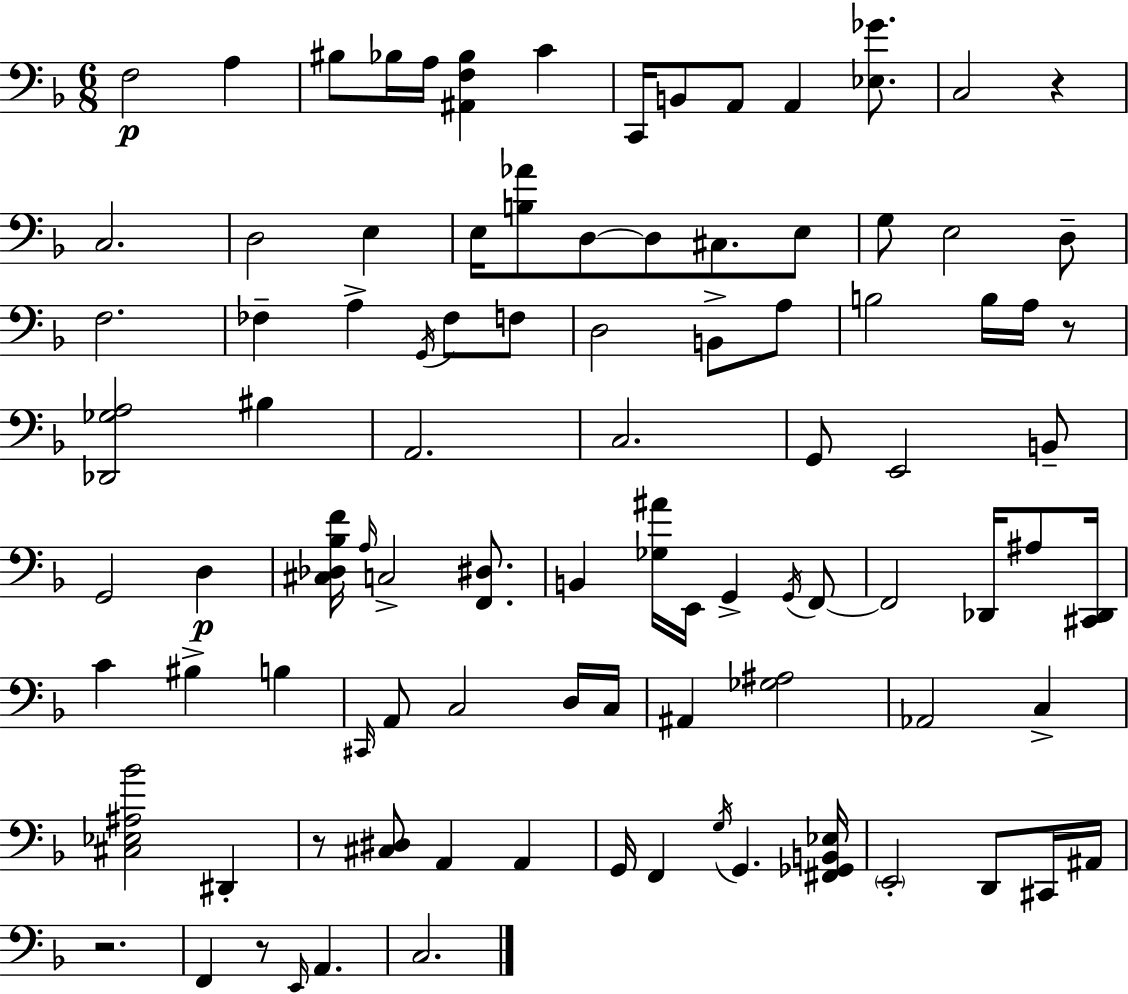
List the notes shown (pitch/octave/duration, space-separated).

F3/h A3/q B#3/e Bb3/s A3/s [A#2,F3,Bb3]/q C4/q C2/s B2/e A2/e A2/q [Eb3,Gb4]/e. C3/h R/q C3/h. D3/h E3/q E3/s [B3,Ab4]/e D3/e D3/e C#3/e. E3/e G3/e E3/h D3/e F3/h. Fb3/q A3/q {G2/s} Fb3/e F3/e D3/h B2/e A3/e B3/h B3/s A3/s R/e [Db2,Gb3,A3]/h B#3/q A2/h. C3/h. G2/e E2/h B2/e G2/h D3/q [C#3,Db3,Bb3,F4]/s {A3/s} C3/h [F2,D#3]/e. B2/q [Gb3,A#4]/s E2/s G2/q {G2/s} F2/e F2/h Db2/s A#3/e [C#2,Db2]/s C4/q B#3/q B3/q {C#2/s} A2/e C3/h D3/s C3/s A#2/q [Gb3,A#3]/h Ab2/h C3/q [C#3,Eb3,A#3,Bb4]/h D#2/q R/e [C#3,D#3]/e A2/q A2/q G2/s F2/q {G3/s} G2/q. [F#2,Gb2,B2,Eb3]/s E2/h D2/e C#2/s A#2/s R/h. F2/q R/e {E2/s} A2/q. C3/h.